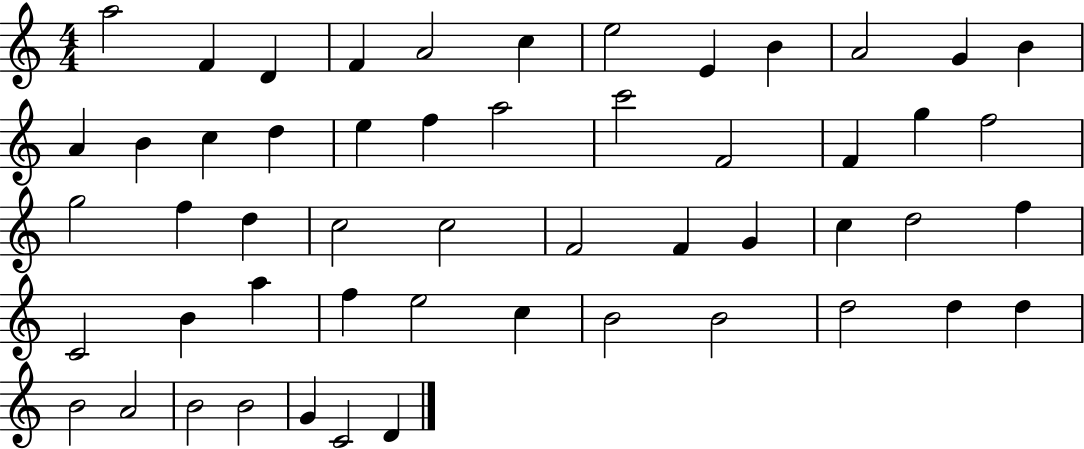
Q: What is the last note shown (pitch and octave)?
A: D4